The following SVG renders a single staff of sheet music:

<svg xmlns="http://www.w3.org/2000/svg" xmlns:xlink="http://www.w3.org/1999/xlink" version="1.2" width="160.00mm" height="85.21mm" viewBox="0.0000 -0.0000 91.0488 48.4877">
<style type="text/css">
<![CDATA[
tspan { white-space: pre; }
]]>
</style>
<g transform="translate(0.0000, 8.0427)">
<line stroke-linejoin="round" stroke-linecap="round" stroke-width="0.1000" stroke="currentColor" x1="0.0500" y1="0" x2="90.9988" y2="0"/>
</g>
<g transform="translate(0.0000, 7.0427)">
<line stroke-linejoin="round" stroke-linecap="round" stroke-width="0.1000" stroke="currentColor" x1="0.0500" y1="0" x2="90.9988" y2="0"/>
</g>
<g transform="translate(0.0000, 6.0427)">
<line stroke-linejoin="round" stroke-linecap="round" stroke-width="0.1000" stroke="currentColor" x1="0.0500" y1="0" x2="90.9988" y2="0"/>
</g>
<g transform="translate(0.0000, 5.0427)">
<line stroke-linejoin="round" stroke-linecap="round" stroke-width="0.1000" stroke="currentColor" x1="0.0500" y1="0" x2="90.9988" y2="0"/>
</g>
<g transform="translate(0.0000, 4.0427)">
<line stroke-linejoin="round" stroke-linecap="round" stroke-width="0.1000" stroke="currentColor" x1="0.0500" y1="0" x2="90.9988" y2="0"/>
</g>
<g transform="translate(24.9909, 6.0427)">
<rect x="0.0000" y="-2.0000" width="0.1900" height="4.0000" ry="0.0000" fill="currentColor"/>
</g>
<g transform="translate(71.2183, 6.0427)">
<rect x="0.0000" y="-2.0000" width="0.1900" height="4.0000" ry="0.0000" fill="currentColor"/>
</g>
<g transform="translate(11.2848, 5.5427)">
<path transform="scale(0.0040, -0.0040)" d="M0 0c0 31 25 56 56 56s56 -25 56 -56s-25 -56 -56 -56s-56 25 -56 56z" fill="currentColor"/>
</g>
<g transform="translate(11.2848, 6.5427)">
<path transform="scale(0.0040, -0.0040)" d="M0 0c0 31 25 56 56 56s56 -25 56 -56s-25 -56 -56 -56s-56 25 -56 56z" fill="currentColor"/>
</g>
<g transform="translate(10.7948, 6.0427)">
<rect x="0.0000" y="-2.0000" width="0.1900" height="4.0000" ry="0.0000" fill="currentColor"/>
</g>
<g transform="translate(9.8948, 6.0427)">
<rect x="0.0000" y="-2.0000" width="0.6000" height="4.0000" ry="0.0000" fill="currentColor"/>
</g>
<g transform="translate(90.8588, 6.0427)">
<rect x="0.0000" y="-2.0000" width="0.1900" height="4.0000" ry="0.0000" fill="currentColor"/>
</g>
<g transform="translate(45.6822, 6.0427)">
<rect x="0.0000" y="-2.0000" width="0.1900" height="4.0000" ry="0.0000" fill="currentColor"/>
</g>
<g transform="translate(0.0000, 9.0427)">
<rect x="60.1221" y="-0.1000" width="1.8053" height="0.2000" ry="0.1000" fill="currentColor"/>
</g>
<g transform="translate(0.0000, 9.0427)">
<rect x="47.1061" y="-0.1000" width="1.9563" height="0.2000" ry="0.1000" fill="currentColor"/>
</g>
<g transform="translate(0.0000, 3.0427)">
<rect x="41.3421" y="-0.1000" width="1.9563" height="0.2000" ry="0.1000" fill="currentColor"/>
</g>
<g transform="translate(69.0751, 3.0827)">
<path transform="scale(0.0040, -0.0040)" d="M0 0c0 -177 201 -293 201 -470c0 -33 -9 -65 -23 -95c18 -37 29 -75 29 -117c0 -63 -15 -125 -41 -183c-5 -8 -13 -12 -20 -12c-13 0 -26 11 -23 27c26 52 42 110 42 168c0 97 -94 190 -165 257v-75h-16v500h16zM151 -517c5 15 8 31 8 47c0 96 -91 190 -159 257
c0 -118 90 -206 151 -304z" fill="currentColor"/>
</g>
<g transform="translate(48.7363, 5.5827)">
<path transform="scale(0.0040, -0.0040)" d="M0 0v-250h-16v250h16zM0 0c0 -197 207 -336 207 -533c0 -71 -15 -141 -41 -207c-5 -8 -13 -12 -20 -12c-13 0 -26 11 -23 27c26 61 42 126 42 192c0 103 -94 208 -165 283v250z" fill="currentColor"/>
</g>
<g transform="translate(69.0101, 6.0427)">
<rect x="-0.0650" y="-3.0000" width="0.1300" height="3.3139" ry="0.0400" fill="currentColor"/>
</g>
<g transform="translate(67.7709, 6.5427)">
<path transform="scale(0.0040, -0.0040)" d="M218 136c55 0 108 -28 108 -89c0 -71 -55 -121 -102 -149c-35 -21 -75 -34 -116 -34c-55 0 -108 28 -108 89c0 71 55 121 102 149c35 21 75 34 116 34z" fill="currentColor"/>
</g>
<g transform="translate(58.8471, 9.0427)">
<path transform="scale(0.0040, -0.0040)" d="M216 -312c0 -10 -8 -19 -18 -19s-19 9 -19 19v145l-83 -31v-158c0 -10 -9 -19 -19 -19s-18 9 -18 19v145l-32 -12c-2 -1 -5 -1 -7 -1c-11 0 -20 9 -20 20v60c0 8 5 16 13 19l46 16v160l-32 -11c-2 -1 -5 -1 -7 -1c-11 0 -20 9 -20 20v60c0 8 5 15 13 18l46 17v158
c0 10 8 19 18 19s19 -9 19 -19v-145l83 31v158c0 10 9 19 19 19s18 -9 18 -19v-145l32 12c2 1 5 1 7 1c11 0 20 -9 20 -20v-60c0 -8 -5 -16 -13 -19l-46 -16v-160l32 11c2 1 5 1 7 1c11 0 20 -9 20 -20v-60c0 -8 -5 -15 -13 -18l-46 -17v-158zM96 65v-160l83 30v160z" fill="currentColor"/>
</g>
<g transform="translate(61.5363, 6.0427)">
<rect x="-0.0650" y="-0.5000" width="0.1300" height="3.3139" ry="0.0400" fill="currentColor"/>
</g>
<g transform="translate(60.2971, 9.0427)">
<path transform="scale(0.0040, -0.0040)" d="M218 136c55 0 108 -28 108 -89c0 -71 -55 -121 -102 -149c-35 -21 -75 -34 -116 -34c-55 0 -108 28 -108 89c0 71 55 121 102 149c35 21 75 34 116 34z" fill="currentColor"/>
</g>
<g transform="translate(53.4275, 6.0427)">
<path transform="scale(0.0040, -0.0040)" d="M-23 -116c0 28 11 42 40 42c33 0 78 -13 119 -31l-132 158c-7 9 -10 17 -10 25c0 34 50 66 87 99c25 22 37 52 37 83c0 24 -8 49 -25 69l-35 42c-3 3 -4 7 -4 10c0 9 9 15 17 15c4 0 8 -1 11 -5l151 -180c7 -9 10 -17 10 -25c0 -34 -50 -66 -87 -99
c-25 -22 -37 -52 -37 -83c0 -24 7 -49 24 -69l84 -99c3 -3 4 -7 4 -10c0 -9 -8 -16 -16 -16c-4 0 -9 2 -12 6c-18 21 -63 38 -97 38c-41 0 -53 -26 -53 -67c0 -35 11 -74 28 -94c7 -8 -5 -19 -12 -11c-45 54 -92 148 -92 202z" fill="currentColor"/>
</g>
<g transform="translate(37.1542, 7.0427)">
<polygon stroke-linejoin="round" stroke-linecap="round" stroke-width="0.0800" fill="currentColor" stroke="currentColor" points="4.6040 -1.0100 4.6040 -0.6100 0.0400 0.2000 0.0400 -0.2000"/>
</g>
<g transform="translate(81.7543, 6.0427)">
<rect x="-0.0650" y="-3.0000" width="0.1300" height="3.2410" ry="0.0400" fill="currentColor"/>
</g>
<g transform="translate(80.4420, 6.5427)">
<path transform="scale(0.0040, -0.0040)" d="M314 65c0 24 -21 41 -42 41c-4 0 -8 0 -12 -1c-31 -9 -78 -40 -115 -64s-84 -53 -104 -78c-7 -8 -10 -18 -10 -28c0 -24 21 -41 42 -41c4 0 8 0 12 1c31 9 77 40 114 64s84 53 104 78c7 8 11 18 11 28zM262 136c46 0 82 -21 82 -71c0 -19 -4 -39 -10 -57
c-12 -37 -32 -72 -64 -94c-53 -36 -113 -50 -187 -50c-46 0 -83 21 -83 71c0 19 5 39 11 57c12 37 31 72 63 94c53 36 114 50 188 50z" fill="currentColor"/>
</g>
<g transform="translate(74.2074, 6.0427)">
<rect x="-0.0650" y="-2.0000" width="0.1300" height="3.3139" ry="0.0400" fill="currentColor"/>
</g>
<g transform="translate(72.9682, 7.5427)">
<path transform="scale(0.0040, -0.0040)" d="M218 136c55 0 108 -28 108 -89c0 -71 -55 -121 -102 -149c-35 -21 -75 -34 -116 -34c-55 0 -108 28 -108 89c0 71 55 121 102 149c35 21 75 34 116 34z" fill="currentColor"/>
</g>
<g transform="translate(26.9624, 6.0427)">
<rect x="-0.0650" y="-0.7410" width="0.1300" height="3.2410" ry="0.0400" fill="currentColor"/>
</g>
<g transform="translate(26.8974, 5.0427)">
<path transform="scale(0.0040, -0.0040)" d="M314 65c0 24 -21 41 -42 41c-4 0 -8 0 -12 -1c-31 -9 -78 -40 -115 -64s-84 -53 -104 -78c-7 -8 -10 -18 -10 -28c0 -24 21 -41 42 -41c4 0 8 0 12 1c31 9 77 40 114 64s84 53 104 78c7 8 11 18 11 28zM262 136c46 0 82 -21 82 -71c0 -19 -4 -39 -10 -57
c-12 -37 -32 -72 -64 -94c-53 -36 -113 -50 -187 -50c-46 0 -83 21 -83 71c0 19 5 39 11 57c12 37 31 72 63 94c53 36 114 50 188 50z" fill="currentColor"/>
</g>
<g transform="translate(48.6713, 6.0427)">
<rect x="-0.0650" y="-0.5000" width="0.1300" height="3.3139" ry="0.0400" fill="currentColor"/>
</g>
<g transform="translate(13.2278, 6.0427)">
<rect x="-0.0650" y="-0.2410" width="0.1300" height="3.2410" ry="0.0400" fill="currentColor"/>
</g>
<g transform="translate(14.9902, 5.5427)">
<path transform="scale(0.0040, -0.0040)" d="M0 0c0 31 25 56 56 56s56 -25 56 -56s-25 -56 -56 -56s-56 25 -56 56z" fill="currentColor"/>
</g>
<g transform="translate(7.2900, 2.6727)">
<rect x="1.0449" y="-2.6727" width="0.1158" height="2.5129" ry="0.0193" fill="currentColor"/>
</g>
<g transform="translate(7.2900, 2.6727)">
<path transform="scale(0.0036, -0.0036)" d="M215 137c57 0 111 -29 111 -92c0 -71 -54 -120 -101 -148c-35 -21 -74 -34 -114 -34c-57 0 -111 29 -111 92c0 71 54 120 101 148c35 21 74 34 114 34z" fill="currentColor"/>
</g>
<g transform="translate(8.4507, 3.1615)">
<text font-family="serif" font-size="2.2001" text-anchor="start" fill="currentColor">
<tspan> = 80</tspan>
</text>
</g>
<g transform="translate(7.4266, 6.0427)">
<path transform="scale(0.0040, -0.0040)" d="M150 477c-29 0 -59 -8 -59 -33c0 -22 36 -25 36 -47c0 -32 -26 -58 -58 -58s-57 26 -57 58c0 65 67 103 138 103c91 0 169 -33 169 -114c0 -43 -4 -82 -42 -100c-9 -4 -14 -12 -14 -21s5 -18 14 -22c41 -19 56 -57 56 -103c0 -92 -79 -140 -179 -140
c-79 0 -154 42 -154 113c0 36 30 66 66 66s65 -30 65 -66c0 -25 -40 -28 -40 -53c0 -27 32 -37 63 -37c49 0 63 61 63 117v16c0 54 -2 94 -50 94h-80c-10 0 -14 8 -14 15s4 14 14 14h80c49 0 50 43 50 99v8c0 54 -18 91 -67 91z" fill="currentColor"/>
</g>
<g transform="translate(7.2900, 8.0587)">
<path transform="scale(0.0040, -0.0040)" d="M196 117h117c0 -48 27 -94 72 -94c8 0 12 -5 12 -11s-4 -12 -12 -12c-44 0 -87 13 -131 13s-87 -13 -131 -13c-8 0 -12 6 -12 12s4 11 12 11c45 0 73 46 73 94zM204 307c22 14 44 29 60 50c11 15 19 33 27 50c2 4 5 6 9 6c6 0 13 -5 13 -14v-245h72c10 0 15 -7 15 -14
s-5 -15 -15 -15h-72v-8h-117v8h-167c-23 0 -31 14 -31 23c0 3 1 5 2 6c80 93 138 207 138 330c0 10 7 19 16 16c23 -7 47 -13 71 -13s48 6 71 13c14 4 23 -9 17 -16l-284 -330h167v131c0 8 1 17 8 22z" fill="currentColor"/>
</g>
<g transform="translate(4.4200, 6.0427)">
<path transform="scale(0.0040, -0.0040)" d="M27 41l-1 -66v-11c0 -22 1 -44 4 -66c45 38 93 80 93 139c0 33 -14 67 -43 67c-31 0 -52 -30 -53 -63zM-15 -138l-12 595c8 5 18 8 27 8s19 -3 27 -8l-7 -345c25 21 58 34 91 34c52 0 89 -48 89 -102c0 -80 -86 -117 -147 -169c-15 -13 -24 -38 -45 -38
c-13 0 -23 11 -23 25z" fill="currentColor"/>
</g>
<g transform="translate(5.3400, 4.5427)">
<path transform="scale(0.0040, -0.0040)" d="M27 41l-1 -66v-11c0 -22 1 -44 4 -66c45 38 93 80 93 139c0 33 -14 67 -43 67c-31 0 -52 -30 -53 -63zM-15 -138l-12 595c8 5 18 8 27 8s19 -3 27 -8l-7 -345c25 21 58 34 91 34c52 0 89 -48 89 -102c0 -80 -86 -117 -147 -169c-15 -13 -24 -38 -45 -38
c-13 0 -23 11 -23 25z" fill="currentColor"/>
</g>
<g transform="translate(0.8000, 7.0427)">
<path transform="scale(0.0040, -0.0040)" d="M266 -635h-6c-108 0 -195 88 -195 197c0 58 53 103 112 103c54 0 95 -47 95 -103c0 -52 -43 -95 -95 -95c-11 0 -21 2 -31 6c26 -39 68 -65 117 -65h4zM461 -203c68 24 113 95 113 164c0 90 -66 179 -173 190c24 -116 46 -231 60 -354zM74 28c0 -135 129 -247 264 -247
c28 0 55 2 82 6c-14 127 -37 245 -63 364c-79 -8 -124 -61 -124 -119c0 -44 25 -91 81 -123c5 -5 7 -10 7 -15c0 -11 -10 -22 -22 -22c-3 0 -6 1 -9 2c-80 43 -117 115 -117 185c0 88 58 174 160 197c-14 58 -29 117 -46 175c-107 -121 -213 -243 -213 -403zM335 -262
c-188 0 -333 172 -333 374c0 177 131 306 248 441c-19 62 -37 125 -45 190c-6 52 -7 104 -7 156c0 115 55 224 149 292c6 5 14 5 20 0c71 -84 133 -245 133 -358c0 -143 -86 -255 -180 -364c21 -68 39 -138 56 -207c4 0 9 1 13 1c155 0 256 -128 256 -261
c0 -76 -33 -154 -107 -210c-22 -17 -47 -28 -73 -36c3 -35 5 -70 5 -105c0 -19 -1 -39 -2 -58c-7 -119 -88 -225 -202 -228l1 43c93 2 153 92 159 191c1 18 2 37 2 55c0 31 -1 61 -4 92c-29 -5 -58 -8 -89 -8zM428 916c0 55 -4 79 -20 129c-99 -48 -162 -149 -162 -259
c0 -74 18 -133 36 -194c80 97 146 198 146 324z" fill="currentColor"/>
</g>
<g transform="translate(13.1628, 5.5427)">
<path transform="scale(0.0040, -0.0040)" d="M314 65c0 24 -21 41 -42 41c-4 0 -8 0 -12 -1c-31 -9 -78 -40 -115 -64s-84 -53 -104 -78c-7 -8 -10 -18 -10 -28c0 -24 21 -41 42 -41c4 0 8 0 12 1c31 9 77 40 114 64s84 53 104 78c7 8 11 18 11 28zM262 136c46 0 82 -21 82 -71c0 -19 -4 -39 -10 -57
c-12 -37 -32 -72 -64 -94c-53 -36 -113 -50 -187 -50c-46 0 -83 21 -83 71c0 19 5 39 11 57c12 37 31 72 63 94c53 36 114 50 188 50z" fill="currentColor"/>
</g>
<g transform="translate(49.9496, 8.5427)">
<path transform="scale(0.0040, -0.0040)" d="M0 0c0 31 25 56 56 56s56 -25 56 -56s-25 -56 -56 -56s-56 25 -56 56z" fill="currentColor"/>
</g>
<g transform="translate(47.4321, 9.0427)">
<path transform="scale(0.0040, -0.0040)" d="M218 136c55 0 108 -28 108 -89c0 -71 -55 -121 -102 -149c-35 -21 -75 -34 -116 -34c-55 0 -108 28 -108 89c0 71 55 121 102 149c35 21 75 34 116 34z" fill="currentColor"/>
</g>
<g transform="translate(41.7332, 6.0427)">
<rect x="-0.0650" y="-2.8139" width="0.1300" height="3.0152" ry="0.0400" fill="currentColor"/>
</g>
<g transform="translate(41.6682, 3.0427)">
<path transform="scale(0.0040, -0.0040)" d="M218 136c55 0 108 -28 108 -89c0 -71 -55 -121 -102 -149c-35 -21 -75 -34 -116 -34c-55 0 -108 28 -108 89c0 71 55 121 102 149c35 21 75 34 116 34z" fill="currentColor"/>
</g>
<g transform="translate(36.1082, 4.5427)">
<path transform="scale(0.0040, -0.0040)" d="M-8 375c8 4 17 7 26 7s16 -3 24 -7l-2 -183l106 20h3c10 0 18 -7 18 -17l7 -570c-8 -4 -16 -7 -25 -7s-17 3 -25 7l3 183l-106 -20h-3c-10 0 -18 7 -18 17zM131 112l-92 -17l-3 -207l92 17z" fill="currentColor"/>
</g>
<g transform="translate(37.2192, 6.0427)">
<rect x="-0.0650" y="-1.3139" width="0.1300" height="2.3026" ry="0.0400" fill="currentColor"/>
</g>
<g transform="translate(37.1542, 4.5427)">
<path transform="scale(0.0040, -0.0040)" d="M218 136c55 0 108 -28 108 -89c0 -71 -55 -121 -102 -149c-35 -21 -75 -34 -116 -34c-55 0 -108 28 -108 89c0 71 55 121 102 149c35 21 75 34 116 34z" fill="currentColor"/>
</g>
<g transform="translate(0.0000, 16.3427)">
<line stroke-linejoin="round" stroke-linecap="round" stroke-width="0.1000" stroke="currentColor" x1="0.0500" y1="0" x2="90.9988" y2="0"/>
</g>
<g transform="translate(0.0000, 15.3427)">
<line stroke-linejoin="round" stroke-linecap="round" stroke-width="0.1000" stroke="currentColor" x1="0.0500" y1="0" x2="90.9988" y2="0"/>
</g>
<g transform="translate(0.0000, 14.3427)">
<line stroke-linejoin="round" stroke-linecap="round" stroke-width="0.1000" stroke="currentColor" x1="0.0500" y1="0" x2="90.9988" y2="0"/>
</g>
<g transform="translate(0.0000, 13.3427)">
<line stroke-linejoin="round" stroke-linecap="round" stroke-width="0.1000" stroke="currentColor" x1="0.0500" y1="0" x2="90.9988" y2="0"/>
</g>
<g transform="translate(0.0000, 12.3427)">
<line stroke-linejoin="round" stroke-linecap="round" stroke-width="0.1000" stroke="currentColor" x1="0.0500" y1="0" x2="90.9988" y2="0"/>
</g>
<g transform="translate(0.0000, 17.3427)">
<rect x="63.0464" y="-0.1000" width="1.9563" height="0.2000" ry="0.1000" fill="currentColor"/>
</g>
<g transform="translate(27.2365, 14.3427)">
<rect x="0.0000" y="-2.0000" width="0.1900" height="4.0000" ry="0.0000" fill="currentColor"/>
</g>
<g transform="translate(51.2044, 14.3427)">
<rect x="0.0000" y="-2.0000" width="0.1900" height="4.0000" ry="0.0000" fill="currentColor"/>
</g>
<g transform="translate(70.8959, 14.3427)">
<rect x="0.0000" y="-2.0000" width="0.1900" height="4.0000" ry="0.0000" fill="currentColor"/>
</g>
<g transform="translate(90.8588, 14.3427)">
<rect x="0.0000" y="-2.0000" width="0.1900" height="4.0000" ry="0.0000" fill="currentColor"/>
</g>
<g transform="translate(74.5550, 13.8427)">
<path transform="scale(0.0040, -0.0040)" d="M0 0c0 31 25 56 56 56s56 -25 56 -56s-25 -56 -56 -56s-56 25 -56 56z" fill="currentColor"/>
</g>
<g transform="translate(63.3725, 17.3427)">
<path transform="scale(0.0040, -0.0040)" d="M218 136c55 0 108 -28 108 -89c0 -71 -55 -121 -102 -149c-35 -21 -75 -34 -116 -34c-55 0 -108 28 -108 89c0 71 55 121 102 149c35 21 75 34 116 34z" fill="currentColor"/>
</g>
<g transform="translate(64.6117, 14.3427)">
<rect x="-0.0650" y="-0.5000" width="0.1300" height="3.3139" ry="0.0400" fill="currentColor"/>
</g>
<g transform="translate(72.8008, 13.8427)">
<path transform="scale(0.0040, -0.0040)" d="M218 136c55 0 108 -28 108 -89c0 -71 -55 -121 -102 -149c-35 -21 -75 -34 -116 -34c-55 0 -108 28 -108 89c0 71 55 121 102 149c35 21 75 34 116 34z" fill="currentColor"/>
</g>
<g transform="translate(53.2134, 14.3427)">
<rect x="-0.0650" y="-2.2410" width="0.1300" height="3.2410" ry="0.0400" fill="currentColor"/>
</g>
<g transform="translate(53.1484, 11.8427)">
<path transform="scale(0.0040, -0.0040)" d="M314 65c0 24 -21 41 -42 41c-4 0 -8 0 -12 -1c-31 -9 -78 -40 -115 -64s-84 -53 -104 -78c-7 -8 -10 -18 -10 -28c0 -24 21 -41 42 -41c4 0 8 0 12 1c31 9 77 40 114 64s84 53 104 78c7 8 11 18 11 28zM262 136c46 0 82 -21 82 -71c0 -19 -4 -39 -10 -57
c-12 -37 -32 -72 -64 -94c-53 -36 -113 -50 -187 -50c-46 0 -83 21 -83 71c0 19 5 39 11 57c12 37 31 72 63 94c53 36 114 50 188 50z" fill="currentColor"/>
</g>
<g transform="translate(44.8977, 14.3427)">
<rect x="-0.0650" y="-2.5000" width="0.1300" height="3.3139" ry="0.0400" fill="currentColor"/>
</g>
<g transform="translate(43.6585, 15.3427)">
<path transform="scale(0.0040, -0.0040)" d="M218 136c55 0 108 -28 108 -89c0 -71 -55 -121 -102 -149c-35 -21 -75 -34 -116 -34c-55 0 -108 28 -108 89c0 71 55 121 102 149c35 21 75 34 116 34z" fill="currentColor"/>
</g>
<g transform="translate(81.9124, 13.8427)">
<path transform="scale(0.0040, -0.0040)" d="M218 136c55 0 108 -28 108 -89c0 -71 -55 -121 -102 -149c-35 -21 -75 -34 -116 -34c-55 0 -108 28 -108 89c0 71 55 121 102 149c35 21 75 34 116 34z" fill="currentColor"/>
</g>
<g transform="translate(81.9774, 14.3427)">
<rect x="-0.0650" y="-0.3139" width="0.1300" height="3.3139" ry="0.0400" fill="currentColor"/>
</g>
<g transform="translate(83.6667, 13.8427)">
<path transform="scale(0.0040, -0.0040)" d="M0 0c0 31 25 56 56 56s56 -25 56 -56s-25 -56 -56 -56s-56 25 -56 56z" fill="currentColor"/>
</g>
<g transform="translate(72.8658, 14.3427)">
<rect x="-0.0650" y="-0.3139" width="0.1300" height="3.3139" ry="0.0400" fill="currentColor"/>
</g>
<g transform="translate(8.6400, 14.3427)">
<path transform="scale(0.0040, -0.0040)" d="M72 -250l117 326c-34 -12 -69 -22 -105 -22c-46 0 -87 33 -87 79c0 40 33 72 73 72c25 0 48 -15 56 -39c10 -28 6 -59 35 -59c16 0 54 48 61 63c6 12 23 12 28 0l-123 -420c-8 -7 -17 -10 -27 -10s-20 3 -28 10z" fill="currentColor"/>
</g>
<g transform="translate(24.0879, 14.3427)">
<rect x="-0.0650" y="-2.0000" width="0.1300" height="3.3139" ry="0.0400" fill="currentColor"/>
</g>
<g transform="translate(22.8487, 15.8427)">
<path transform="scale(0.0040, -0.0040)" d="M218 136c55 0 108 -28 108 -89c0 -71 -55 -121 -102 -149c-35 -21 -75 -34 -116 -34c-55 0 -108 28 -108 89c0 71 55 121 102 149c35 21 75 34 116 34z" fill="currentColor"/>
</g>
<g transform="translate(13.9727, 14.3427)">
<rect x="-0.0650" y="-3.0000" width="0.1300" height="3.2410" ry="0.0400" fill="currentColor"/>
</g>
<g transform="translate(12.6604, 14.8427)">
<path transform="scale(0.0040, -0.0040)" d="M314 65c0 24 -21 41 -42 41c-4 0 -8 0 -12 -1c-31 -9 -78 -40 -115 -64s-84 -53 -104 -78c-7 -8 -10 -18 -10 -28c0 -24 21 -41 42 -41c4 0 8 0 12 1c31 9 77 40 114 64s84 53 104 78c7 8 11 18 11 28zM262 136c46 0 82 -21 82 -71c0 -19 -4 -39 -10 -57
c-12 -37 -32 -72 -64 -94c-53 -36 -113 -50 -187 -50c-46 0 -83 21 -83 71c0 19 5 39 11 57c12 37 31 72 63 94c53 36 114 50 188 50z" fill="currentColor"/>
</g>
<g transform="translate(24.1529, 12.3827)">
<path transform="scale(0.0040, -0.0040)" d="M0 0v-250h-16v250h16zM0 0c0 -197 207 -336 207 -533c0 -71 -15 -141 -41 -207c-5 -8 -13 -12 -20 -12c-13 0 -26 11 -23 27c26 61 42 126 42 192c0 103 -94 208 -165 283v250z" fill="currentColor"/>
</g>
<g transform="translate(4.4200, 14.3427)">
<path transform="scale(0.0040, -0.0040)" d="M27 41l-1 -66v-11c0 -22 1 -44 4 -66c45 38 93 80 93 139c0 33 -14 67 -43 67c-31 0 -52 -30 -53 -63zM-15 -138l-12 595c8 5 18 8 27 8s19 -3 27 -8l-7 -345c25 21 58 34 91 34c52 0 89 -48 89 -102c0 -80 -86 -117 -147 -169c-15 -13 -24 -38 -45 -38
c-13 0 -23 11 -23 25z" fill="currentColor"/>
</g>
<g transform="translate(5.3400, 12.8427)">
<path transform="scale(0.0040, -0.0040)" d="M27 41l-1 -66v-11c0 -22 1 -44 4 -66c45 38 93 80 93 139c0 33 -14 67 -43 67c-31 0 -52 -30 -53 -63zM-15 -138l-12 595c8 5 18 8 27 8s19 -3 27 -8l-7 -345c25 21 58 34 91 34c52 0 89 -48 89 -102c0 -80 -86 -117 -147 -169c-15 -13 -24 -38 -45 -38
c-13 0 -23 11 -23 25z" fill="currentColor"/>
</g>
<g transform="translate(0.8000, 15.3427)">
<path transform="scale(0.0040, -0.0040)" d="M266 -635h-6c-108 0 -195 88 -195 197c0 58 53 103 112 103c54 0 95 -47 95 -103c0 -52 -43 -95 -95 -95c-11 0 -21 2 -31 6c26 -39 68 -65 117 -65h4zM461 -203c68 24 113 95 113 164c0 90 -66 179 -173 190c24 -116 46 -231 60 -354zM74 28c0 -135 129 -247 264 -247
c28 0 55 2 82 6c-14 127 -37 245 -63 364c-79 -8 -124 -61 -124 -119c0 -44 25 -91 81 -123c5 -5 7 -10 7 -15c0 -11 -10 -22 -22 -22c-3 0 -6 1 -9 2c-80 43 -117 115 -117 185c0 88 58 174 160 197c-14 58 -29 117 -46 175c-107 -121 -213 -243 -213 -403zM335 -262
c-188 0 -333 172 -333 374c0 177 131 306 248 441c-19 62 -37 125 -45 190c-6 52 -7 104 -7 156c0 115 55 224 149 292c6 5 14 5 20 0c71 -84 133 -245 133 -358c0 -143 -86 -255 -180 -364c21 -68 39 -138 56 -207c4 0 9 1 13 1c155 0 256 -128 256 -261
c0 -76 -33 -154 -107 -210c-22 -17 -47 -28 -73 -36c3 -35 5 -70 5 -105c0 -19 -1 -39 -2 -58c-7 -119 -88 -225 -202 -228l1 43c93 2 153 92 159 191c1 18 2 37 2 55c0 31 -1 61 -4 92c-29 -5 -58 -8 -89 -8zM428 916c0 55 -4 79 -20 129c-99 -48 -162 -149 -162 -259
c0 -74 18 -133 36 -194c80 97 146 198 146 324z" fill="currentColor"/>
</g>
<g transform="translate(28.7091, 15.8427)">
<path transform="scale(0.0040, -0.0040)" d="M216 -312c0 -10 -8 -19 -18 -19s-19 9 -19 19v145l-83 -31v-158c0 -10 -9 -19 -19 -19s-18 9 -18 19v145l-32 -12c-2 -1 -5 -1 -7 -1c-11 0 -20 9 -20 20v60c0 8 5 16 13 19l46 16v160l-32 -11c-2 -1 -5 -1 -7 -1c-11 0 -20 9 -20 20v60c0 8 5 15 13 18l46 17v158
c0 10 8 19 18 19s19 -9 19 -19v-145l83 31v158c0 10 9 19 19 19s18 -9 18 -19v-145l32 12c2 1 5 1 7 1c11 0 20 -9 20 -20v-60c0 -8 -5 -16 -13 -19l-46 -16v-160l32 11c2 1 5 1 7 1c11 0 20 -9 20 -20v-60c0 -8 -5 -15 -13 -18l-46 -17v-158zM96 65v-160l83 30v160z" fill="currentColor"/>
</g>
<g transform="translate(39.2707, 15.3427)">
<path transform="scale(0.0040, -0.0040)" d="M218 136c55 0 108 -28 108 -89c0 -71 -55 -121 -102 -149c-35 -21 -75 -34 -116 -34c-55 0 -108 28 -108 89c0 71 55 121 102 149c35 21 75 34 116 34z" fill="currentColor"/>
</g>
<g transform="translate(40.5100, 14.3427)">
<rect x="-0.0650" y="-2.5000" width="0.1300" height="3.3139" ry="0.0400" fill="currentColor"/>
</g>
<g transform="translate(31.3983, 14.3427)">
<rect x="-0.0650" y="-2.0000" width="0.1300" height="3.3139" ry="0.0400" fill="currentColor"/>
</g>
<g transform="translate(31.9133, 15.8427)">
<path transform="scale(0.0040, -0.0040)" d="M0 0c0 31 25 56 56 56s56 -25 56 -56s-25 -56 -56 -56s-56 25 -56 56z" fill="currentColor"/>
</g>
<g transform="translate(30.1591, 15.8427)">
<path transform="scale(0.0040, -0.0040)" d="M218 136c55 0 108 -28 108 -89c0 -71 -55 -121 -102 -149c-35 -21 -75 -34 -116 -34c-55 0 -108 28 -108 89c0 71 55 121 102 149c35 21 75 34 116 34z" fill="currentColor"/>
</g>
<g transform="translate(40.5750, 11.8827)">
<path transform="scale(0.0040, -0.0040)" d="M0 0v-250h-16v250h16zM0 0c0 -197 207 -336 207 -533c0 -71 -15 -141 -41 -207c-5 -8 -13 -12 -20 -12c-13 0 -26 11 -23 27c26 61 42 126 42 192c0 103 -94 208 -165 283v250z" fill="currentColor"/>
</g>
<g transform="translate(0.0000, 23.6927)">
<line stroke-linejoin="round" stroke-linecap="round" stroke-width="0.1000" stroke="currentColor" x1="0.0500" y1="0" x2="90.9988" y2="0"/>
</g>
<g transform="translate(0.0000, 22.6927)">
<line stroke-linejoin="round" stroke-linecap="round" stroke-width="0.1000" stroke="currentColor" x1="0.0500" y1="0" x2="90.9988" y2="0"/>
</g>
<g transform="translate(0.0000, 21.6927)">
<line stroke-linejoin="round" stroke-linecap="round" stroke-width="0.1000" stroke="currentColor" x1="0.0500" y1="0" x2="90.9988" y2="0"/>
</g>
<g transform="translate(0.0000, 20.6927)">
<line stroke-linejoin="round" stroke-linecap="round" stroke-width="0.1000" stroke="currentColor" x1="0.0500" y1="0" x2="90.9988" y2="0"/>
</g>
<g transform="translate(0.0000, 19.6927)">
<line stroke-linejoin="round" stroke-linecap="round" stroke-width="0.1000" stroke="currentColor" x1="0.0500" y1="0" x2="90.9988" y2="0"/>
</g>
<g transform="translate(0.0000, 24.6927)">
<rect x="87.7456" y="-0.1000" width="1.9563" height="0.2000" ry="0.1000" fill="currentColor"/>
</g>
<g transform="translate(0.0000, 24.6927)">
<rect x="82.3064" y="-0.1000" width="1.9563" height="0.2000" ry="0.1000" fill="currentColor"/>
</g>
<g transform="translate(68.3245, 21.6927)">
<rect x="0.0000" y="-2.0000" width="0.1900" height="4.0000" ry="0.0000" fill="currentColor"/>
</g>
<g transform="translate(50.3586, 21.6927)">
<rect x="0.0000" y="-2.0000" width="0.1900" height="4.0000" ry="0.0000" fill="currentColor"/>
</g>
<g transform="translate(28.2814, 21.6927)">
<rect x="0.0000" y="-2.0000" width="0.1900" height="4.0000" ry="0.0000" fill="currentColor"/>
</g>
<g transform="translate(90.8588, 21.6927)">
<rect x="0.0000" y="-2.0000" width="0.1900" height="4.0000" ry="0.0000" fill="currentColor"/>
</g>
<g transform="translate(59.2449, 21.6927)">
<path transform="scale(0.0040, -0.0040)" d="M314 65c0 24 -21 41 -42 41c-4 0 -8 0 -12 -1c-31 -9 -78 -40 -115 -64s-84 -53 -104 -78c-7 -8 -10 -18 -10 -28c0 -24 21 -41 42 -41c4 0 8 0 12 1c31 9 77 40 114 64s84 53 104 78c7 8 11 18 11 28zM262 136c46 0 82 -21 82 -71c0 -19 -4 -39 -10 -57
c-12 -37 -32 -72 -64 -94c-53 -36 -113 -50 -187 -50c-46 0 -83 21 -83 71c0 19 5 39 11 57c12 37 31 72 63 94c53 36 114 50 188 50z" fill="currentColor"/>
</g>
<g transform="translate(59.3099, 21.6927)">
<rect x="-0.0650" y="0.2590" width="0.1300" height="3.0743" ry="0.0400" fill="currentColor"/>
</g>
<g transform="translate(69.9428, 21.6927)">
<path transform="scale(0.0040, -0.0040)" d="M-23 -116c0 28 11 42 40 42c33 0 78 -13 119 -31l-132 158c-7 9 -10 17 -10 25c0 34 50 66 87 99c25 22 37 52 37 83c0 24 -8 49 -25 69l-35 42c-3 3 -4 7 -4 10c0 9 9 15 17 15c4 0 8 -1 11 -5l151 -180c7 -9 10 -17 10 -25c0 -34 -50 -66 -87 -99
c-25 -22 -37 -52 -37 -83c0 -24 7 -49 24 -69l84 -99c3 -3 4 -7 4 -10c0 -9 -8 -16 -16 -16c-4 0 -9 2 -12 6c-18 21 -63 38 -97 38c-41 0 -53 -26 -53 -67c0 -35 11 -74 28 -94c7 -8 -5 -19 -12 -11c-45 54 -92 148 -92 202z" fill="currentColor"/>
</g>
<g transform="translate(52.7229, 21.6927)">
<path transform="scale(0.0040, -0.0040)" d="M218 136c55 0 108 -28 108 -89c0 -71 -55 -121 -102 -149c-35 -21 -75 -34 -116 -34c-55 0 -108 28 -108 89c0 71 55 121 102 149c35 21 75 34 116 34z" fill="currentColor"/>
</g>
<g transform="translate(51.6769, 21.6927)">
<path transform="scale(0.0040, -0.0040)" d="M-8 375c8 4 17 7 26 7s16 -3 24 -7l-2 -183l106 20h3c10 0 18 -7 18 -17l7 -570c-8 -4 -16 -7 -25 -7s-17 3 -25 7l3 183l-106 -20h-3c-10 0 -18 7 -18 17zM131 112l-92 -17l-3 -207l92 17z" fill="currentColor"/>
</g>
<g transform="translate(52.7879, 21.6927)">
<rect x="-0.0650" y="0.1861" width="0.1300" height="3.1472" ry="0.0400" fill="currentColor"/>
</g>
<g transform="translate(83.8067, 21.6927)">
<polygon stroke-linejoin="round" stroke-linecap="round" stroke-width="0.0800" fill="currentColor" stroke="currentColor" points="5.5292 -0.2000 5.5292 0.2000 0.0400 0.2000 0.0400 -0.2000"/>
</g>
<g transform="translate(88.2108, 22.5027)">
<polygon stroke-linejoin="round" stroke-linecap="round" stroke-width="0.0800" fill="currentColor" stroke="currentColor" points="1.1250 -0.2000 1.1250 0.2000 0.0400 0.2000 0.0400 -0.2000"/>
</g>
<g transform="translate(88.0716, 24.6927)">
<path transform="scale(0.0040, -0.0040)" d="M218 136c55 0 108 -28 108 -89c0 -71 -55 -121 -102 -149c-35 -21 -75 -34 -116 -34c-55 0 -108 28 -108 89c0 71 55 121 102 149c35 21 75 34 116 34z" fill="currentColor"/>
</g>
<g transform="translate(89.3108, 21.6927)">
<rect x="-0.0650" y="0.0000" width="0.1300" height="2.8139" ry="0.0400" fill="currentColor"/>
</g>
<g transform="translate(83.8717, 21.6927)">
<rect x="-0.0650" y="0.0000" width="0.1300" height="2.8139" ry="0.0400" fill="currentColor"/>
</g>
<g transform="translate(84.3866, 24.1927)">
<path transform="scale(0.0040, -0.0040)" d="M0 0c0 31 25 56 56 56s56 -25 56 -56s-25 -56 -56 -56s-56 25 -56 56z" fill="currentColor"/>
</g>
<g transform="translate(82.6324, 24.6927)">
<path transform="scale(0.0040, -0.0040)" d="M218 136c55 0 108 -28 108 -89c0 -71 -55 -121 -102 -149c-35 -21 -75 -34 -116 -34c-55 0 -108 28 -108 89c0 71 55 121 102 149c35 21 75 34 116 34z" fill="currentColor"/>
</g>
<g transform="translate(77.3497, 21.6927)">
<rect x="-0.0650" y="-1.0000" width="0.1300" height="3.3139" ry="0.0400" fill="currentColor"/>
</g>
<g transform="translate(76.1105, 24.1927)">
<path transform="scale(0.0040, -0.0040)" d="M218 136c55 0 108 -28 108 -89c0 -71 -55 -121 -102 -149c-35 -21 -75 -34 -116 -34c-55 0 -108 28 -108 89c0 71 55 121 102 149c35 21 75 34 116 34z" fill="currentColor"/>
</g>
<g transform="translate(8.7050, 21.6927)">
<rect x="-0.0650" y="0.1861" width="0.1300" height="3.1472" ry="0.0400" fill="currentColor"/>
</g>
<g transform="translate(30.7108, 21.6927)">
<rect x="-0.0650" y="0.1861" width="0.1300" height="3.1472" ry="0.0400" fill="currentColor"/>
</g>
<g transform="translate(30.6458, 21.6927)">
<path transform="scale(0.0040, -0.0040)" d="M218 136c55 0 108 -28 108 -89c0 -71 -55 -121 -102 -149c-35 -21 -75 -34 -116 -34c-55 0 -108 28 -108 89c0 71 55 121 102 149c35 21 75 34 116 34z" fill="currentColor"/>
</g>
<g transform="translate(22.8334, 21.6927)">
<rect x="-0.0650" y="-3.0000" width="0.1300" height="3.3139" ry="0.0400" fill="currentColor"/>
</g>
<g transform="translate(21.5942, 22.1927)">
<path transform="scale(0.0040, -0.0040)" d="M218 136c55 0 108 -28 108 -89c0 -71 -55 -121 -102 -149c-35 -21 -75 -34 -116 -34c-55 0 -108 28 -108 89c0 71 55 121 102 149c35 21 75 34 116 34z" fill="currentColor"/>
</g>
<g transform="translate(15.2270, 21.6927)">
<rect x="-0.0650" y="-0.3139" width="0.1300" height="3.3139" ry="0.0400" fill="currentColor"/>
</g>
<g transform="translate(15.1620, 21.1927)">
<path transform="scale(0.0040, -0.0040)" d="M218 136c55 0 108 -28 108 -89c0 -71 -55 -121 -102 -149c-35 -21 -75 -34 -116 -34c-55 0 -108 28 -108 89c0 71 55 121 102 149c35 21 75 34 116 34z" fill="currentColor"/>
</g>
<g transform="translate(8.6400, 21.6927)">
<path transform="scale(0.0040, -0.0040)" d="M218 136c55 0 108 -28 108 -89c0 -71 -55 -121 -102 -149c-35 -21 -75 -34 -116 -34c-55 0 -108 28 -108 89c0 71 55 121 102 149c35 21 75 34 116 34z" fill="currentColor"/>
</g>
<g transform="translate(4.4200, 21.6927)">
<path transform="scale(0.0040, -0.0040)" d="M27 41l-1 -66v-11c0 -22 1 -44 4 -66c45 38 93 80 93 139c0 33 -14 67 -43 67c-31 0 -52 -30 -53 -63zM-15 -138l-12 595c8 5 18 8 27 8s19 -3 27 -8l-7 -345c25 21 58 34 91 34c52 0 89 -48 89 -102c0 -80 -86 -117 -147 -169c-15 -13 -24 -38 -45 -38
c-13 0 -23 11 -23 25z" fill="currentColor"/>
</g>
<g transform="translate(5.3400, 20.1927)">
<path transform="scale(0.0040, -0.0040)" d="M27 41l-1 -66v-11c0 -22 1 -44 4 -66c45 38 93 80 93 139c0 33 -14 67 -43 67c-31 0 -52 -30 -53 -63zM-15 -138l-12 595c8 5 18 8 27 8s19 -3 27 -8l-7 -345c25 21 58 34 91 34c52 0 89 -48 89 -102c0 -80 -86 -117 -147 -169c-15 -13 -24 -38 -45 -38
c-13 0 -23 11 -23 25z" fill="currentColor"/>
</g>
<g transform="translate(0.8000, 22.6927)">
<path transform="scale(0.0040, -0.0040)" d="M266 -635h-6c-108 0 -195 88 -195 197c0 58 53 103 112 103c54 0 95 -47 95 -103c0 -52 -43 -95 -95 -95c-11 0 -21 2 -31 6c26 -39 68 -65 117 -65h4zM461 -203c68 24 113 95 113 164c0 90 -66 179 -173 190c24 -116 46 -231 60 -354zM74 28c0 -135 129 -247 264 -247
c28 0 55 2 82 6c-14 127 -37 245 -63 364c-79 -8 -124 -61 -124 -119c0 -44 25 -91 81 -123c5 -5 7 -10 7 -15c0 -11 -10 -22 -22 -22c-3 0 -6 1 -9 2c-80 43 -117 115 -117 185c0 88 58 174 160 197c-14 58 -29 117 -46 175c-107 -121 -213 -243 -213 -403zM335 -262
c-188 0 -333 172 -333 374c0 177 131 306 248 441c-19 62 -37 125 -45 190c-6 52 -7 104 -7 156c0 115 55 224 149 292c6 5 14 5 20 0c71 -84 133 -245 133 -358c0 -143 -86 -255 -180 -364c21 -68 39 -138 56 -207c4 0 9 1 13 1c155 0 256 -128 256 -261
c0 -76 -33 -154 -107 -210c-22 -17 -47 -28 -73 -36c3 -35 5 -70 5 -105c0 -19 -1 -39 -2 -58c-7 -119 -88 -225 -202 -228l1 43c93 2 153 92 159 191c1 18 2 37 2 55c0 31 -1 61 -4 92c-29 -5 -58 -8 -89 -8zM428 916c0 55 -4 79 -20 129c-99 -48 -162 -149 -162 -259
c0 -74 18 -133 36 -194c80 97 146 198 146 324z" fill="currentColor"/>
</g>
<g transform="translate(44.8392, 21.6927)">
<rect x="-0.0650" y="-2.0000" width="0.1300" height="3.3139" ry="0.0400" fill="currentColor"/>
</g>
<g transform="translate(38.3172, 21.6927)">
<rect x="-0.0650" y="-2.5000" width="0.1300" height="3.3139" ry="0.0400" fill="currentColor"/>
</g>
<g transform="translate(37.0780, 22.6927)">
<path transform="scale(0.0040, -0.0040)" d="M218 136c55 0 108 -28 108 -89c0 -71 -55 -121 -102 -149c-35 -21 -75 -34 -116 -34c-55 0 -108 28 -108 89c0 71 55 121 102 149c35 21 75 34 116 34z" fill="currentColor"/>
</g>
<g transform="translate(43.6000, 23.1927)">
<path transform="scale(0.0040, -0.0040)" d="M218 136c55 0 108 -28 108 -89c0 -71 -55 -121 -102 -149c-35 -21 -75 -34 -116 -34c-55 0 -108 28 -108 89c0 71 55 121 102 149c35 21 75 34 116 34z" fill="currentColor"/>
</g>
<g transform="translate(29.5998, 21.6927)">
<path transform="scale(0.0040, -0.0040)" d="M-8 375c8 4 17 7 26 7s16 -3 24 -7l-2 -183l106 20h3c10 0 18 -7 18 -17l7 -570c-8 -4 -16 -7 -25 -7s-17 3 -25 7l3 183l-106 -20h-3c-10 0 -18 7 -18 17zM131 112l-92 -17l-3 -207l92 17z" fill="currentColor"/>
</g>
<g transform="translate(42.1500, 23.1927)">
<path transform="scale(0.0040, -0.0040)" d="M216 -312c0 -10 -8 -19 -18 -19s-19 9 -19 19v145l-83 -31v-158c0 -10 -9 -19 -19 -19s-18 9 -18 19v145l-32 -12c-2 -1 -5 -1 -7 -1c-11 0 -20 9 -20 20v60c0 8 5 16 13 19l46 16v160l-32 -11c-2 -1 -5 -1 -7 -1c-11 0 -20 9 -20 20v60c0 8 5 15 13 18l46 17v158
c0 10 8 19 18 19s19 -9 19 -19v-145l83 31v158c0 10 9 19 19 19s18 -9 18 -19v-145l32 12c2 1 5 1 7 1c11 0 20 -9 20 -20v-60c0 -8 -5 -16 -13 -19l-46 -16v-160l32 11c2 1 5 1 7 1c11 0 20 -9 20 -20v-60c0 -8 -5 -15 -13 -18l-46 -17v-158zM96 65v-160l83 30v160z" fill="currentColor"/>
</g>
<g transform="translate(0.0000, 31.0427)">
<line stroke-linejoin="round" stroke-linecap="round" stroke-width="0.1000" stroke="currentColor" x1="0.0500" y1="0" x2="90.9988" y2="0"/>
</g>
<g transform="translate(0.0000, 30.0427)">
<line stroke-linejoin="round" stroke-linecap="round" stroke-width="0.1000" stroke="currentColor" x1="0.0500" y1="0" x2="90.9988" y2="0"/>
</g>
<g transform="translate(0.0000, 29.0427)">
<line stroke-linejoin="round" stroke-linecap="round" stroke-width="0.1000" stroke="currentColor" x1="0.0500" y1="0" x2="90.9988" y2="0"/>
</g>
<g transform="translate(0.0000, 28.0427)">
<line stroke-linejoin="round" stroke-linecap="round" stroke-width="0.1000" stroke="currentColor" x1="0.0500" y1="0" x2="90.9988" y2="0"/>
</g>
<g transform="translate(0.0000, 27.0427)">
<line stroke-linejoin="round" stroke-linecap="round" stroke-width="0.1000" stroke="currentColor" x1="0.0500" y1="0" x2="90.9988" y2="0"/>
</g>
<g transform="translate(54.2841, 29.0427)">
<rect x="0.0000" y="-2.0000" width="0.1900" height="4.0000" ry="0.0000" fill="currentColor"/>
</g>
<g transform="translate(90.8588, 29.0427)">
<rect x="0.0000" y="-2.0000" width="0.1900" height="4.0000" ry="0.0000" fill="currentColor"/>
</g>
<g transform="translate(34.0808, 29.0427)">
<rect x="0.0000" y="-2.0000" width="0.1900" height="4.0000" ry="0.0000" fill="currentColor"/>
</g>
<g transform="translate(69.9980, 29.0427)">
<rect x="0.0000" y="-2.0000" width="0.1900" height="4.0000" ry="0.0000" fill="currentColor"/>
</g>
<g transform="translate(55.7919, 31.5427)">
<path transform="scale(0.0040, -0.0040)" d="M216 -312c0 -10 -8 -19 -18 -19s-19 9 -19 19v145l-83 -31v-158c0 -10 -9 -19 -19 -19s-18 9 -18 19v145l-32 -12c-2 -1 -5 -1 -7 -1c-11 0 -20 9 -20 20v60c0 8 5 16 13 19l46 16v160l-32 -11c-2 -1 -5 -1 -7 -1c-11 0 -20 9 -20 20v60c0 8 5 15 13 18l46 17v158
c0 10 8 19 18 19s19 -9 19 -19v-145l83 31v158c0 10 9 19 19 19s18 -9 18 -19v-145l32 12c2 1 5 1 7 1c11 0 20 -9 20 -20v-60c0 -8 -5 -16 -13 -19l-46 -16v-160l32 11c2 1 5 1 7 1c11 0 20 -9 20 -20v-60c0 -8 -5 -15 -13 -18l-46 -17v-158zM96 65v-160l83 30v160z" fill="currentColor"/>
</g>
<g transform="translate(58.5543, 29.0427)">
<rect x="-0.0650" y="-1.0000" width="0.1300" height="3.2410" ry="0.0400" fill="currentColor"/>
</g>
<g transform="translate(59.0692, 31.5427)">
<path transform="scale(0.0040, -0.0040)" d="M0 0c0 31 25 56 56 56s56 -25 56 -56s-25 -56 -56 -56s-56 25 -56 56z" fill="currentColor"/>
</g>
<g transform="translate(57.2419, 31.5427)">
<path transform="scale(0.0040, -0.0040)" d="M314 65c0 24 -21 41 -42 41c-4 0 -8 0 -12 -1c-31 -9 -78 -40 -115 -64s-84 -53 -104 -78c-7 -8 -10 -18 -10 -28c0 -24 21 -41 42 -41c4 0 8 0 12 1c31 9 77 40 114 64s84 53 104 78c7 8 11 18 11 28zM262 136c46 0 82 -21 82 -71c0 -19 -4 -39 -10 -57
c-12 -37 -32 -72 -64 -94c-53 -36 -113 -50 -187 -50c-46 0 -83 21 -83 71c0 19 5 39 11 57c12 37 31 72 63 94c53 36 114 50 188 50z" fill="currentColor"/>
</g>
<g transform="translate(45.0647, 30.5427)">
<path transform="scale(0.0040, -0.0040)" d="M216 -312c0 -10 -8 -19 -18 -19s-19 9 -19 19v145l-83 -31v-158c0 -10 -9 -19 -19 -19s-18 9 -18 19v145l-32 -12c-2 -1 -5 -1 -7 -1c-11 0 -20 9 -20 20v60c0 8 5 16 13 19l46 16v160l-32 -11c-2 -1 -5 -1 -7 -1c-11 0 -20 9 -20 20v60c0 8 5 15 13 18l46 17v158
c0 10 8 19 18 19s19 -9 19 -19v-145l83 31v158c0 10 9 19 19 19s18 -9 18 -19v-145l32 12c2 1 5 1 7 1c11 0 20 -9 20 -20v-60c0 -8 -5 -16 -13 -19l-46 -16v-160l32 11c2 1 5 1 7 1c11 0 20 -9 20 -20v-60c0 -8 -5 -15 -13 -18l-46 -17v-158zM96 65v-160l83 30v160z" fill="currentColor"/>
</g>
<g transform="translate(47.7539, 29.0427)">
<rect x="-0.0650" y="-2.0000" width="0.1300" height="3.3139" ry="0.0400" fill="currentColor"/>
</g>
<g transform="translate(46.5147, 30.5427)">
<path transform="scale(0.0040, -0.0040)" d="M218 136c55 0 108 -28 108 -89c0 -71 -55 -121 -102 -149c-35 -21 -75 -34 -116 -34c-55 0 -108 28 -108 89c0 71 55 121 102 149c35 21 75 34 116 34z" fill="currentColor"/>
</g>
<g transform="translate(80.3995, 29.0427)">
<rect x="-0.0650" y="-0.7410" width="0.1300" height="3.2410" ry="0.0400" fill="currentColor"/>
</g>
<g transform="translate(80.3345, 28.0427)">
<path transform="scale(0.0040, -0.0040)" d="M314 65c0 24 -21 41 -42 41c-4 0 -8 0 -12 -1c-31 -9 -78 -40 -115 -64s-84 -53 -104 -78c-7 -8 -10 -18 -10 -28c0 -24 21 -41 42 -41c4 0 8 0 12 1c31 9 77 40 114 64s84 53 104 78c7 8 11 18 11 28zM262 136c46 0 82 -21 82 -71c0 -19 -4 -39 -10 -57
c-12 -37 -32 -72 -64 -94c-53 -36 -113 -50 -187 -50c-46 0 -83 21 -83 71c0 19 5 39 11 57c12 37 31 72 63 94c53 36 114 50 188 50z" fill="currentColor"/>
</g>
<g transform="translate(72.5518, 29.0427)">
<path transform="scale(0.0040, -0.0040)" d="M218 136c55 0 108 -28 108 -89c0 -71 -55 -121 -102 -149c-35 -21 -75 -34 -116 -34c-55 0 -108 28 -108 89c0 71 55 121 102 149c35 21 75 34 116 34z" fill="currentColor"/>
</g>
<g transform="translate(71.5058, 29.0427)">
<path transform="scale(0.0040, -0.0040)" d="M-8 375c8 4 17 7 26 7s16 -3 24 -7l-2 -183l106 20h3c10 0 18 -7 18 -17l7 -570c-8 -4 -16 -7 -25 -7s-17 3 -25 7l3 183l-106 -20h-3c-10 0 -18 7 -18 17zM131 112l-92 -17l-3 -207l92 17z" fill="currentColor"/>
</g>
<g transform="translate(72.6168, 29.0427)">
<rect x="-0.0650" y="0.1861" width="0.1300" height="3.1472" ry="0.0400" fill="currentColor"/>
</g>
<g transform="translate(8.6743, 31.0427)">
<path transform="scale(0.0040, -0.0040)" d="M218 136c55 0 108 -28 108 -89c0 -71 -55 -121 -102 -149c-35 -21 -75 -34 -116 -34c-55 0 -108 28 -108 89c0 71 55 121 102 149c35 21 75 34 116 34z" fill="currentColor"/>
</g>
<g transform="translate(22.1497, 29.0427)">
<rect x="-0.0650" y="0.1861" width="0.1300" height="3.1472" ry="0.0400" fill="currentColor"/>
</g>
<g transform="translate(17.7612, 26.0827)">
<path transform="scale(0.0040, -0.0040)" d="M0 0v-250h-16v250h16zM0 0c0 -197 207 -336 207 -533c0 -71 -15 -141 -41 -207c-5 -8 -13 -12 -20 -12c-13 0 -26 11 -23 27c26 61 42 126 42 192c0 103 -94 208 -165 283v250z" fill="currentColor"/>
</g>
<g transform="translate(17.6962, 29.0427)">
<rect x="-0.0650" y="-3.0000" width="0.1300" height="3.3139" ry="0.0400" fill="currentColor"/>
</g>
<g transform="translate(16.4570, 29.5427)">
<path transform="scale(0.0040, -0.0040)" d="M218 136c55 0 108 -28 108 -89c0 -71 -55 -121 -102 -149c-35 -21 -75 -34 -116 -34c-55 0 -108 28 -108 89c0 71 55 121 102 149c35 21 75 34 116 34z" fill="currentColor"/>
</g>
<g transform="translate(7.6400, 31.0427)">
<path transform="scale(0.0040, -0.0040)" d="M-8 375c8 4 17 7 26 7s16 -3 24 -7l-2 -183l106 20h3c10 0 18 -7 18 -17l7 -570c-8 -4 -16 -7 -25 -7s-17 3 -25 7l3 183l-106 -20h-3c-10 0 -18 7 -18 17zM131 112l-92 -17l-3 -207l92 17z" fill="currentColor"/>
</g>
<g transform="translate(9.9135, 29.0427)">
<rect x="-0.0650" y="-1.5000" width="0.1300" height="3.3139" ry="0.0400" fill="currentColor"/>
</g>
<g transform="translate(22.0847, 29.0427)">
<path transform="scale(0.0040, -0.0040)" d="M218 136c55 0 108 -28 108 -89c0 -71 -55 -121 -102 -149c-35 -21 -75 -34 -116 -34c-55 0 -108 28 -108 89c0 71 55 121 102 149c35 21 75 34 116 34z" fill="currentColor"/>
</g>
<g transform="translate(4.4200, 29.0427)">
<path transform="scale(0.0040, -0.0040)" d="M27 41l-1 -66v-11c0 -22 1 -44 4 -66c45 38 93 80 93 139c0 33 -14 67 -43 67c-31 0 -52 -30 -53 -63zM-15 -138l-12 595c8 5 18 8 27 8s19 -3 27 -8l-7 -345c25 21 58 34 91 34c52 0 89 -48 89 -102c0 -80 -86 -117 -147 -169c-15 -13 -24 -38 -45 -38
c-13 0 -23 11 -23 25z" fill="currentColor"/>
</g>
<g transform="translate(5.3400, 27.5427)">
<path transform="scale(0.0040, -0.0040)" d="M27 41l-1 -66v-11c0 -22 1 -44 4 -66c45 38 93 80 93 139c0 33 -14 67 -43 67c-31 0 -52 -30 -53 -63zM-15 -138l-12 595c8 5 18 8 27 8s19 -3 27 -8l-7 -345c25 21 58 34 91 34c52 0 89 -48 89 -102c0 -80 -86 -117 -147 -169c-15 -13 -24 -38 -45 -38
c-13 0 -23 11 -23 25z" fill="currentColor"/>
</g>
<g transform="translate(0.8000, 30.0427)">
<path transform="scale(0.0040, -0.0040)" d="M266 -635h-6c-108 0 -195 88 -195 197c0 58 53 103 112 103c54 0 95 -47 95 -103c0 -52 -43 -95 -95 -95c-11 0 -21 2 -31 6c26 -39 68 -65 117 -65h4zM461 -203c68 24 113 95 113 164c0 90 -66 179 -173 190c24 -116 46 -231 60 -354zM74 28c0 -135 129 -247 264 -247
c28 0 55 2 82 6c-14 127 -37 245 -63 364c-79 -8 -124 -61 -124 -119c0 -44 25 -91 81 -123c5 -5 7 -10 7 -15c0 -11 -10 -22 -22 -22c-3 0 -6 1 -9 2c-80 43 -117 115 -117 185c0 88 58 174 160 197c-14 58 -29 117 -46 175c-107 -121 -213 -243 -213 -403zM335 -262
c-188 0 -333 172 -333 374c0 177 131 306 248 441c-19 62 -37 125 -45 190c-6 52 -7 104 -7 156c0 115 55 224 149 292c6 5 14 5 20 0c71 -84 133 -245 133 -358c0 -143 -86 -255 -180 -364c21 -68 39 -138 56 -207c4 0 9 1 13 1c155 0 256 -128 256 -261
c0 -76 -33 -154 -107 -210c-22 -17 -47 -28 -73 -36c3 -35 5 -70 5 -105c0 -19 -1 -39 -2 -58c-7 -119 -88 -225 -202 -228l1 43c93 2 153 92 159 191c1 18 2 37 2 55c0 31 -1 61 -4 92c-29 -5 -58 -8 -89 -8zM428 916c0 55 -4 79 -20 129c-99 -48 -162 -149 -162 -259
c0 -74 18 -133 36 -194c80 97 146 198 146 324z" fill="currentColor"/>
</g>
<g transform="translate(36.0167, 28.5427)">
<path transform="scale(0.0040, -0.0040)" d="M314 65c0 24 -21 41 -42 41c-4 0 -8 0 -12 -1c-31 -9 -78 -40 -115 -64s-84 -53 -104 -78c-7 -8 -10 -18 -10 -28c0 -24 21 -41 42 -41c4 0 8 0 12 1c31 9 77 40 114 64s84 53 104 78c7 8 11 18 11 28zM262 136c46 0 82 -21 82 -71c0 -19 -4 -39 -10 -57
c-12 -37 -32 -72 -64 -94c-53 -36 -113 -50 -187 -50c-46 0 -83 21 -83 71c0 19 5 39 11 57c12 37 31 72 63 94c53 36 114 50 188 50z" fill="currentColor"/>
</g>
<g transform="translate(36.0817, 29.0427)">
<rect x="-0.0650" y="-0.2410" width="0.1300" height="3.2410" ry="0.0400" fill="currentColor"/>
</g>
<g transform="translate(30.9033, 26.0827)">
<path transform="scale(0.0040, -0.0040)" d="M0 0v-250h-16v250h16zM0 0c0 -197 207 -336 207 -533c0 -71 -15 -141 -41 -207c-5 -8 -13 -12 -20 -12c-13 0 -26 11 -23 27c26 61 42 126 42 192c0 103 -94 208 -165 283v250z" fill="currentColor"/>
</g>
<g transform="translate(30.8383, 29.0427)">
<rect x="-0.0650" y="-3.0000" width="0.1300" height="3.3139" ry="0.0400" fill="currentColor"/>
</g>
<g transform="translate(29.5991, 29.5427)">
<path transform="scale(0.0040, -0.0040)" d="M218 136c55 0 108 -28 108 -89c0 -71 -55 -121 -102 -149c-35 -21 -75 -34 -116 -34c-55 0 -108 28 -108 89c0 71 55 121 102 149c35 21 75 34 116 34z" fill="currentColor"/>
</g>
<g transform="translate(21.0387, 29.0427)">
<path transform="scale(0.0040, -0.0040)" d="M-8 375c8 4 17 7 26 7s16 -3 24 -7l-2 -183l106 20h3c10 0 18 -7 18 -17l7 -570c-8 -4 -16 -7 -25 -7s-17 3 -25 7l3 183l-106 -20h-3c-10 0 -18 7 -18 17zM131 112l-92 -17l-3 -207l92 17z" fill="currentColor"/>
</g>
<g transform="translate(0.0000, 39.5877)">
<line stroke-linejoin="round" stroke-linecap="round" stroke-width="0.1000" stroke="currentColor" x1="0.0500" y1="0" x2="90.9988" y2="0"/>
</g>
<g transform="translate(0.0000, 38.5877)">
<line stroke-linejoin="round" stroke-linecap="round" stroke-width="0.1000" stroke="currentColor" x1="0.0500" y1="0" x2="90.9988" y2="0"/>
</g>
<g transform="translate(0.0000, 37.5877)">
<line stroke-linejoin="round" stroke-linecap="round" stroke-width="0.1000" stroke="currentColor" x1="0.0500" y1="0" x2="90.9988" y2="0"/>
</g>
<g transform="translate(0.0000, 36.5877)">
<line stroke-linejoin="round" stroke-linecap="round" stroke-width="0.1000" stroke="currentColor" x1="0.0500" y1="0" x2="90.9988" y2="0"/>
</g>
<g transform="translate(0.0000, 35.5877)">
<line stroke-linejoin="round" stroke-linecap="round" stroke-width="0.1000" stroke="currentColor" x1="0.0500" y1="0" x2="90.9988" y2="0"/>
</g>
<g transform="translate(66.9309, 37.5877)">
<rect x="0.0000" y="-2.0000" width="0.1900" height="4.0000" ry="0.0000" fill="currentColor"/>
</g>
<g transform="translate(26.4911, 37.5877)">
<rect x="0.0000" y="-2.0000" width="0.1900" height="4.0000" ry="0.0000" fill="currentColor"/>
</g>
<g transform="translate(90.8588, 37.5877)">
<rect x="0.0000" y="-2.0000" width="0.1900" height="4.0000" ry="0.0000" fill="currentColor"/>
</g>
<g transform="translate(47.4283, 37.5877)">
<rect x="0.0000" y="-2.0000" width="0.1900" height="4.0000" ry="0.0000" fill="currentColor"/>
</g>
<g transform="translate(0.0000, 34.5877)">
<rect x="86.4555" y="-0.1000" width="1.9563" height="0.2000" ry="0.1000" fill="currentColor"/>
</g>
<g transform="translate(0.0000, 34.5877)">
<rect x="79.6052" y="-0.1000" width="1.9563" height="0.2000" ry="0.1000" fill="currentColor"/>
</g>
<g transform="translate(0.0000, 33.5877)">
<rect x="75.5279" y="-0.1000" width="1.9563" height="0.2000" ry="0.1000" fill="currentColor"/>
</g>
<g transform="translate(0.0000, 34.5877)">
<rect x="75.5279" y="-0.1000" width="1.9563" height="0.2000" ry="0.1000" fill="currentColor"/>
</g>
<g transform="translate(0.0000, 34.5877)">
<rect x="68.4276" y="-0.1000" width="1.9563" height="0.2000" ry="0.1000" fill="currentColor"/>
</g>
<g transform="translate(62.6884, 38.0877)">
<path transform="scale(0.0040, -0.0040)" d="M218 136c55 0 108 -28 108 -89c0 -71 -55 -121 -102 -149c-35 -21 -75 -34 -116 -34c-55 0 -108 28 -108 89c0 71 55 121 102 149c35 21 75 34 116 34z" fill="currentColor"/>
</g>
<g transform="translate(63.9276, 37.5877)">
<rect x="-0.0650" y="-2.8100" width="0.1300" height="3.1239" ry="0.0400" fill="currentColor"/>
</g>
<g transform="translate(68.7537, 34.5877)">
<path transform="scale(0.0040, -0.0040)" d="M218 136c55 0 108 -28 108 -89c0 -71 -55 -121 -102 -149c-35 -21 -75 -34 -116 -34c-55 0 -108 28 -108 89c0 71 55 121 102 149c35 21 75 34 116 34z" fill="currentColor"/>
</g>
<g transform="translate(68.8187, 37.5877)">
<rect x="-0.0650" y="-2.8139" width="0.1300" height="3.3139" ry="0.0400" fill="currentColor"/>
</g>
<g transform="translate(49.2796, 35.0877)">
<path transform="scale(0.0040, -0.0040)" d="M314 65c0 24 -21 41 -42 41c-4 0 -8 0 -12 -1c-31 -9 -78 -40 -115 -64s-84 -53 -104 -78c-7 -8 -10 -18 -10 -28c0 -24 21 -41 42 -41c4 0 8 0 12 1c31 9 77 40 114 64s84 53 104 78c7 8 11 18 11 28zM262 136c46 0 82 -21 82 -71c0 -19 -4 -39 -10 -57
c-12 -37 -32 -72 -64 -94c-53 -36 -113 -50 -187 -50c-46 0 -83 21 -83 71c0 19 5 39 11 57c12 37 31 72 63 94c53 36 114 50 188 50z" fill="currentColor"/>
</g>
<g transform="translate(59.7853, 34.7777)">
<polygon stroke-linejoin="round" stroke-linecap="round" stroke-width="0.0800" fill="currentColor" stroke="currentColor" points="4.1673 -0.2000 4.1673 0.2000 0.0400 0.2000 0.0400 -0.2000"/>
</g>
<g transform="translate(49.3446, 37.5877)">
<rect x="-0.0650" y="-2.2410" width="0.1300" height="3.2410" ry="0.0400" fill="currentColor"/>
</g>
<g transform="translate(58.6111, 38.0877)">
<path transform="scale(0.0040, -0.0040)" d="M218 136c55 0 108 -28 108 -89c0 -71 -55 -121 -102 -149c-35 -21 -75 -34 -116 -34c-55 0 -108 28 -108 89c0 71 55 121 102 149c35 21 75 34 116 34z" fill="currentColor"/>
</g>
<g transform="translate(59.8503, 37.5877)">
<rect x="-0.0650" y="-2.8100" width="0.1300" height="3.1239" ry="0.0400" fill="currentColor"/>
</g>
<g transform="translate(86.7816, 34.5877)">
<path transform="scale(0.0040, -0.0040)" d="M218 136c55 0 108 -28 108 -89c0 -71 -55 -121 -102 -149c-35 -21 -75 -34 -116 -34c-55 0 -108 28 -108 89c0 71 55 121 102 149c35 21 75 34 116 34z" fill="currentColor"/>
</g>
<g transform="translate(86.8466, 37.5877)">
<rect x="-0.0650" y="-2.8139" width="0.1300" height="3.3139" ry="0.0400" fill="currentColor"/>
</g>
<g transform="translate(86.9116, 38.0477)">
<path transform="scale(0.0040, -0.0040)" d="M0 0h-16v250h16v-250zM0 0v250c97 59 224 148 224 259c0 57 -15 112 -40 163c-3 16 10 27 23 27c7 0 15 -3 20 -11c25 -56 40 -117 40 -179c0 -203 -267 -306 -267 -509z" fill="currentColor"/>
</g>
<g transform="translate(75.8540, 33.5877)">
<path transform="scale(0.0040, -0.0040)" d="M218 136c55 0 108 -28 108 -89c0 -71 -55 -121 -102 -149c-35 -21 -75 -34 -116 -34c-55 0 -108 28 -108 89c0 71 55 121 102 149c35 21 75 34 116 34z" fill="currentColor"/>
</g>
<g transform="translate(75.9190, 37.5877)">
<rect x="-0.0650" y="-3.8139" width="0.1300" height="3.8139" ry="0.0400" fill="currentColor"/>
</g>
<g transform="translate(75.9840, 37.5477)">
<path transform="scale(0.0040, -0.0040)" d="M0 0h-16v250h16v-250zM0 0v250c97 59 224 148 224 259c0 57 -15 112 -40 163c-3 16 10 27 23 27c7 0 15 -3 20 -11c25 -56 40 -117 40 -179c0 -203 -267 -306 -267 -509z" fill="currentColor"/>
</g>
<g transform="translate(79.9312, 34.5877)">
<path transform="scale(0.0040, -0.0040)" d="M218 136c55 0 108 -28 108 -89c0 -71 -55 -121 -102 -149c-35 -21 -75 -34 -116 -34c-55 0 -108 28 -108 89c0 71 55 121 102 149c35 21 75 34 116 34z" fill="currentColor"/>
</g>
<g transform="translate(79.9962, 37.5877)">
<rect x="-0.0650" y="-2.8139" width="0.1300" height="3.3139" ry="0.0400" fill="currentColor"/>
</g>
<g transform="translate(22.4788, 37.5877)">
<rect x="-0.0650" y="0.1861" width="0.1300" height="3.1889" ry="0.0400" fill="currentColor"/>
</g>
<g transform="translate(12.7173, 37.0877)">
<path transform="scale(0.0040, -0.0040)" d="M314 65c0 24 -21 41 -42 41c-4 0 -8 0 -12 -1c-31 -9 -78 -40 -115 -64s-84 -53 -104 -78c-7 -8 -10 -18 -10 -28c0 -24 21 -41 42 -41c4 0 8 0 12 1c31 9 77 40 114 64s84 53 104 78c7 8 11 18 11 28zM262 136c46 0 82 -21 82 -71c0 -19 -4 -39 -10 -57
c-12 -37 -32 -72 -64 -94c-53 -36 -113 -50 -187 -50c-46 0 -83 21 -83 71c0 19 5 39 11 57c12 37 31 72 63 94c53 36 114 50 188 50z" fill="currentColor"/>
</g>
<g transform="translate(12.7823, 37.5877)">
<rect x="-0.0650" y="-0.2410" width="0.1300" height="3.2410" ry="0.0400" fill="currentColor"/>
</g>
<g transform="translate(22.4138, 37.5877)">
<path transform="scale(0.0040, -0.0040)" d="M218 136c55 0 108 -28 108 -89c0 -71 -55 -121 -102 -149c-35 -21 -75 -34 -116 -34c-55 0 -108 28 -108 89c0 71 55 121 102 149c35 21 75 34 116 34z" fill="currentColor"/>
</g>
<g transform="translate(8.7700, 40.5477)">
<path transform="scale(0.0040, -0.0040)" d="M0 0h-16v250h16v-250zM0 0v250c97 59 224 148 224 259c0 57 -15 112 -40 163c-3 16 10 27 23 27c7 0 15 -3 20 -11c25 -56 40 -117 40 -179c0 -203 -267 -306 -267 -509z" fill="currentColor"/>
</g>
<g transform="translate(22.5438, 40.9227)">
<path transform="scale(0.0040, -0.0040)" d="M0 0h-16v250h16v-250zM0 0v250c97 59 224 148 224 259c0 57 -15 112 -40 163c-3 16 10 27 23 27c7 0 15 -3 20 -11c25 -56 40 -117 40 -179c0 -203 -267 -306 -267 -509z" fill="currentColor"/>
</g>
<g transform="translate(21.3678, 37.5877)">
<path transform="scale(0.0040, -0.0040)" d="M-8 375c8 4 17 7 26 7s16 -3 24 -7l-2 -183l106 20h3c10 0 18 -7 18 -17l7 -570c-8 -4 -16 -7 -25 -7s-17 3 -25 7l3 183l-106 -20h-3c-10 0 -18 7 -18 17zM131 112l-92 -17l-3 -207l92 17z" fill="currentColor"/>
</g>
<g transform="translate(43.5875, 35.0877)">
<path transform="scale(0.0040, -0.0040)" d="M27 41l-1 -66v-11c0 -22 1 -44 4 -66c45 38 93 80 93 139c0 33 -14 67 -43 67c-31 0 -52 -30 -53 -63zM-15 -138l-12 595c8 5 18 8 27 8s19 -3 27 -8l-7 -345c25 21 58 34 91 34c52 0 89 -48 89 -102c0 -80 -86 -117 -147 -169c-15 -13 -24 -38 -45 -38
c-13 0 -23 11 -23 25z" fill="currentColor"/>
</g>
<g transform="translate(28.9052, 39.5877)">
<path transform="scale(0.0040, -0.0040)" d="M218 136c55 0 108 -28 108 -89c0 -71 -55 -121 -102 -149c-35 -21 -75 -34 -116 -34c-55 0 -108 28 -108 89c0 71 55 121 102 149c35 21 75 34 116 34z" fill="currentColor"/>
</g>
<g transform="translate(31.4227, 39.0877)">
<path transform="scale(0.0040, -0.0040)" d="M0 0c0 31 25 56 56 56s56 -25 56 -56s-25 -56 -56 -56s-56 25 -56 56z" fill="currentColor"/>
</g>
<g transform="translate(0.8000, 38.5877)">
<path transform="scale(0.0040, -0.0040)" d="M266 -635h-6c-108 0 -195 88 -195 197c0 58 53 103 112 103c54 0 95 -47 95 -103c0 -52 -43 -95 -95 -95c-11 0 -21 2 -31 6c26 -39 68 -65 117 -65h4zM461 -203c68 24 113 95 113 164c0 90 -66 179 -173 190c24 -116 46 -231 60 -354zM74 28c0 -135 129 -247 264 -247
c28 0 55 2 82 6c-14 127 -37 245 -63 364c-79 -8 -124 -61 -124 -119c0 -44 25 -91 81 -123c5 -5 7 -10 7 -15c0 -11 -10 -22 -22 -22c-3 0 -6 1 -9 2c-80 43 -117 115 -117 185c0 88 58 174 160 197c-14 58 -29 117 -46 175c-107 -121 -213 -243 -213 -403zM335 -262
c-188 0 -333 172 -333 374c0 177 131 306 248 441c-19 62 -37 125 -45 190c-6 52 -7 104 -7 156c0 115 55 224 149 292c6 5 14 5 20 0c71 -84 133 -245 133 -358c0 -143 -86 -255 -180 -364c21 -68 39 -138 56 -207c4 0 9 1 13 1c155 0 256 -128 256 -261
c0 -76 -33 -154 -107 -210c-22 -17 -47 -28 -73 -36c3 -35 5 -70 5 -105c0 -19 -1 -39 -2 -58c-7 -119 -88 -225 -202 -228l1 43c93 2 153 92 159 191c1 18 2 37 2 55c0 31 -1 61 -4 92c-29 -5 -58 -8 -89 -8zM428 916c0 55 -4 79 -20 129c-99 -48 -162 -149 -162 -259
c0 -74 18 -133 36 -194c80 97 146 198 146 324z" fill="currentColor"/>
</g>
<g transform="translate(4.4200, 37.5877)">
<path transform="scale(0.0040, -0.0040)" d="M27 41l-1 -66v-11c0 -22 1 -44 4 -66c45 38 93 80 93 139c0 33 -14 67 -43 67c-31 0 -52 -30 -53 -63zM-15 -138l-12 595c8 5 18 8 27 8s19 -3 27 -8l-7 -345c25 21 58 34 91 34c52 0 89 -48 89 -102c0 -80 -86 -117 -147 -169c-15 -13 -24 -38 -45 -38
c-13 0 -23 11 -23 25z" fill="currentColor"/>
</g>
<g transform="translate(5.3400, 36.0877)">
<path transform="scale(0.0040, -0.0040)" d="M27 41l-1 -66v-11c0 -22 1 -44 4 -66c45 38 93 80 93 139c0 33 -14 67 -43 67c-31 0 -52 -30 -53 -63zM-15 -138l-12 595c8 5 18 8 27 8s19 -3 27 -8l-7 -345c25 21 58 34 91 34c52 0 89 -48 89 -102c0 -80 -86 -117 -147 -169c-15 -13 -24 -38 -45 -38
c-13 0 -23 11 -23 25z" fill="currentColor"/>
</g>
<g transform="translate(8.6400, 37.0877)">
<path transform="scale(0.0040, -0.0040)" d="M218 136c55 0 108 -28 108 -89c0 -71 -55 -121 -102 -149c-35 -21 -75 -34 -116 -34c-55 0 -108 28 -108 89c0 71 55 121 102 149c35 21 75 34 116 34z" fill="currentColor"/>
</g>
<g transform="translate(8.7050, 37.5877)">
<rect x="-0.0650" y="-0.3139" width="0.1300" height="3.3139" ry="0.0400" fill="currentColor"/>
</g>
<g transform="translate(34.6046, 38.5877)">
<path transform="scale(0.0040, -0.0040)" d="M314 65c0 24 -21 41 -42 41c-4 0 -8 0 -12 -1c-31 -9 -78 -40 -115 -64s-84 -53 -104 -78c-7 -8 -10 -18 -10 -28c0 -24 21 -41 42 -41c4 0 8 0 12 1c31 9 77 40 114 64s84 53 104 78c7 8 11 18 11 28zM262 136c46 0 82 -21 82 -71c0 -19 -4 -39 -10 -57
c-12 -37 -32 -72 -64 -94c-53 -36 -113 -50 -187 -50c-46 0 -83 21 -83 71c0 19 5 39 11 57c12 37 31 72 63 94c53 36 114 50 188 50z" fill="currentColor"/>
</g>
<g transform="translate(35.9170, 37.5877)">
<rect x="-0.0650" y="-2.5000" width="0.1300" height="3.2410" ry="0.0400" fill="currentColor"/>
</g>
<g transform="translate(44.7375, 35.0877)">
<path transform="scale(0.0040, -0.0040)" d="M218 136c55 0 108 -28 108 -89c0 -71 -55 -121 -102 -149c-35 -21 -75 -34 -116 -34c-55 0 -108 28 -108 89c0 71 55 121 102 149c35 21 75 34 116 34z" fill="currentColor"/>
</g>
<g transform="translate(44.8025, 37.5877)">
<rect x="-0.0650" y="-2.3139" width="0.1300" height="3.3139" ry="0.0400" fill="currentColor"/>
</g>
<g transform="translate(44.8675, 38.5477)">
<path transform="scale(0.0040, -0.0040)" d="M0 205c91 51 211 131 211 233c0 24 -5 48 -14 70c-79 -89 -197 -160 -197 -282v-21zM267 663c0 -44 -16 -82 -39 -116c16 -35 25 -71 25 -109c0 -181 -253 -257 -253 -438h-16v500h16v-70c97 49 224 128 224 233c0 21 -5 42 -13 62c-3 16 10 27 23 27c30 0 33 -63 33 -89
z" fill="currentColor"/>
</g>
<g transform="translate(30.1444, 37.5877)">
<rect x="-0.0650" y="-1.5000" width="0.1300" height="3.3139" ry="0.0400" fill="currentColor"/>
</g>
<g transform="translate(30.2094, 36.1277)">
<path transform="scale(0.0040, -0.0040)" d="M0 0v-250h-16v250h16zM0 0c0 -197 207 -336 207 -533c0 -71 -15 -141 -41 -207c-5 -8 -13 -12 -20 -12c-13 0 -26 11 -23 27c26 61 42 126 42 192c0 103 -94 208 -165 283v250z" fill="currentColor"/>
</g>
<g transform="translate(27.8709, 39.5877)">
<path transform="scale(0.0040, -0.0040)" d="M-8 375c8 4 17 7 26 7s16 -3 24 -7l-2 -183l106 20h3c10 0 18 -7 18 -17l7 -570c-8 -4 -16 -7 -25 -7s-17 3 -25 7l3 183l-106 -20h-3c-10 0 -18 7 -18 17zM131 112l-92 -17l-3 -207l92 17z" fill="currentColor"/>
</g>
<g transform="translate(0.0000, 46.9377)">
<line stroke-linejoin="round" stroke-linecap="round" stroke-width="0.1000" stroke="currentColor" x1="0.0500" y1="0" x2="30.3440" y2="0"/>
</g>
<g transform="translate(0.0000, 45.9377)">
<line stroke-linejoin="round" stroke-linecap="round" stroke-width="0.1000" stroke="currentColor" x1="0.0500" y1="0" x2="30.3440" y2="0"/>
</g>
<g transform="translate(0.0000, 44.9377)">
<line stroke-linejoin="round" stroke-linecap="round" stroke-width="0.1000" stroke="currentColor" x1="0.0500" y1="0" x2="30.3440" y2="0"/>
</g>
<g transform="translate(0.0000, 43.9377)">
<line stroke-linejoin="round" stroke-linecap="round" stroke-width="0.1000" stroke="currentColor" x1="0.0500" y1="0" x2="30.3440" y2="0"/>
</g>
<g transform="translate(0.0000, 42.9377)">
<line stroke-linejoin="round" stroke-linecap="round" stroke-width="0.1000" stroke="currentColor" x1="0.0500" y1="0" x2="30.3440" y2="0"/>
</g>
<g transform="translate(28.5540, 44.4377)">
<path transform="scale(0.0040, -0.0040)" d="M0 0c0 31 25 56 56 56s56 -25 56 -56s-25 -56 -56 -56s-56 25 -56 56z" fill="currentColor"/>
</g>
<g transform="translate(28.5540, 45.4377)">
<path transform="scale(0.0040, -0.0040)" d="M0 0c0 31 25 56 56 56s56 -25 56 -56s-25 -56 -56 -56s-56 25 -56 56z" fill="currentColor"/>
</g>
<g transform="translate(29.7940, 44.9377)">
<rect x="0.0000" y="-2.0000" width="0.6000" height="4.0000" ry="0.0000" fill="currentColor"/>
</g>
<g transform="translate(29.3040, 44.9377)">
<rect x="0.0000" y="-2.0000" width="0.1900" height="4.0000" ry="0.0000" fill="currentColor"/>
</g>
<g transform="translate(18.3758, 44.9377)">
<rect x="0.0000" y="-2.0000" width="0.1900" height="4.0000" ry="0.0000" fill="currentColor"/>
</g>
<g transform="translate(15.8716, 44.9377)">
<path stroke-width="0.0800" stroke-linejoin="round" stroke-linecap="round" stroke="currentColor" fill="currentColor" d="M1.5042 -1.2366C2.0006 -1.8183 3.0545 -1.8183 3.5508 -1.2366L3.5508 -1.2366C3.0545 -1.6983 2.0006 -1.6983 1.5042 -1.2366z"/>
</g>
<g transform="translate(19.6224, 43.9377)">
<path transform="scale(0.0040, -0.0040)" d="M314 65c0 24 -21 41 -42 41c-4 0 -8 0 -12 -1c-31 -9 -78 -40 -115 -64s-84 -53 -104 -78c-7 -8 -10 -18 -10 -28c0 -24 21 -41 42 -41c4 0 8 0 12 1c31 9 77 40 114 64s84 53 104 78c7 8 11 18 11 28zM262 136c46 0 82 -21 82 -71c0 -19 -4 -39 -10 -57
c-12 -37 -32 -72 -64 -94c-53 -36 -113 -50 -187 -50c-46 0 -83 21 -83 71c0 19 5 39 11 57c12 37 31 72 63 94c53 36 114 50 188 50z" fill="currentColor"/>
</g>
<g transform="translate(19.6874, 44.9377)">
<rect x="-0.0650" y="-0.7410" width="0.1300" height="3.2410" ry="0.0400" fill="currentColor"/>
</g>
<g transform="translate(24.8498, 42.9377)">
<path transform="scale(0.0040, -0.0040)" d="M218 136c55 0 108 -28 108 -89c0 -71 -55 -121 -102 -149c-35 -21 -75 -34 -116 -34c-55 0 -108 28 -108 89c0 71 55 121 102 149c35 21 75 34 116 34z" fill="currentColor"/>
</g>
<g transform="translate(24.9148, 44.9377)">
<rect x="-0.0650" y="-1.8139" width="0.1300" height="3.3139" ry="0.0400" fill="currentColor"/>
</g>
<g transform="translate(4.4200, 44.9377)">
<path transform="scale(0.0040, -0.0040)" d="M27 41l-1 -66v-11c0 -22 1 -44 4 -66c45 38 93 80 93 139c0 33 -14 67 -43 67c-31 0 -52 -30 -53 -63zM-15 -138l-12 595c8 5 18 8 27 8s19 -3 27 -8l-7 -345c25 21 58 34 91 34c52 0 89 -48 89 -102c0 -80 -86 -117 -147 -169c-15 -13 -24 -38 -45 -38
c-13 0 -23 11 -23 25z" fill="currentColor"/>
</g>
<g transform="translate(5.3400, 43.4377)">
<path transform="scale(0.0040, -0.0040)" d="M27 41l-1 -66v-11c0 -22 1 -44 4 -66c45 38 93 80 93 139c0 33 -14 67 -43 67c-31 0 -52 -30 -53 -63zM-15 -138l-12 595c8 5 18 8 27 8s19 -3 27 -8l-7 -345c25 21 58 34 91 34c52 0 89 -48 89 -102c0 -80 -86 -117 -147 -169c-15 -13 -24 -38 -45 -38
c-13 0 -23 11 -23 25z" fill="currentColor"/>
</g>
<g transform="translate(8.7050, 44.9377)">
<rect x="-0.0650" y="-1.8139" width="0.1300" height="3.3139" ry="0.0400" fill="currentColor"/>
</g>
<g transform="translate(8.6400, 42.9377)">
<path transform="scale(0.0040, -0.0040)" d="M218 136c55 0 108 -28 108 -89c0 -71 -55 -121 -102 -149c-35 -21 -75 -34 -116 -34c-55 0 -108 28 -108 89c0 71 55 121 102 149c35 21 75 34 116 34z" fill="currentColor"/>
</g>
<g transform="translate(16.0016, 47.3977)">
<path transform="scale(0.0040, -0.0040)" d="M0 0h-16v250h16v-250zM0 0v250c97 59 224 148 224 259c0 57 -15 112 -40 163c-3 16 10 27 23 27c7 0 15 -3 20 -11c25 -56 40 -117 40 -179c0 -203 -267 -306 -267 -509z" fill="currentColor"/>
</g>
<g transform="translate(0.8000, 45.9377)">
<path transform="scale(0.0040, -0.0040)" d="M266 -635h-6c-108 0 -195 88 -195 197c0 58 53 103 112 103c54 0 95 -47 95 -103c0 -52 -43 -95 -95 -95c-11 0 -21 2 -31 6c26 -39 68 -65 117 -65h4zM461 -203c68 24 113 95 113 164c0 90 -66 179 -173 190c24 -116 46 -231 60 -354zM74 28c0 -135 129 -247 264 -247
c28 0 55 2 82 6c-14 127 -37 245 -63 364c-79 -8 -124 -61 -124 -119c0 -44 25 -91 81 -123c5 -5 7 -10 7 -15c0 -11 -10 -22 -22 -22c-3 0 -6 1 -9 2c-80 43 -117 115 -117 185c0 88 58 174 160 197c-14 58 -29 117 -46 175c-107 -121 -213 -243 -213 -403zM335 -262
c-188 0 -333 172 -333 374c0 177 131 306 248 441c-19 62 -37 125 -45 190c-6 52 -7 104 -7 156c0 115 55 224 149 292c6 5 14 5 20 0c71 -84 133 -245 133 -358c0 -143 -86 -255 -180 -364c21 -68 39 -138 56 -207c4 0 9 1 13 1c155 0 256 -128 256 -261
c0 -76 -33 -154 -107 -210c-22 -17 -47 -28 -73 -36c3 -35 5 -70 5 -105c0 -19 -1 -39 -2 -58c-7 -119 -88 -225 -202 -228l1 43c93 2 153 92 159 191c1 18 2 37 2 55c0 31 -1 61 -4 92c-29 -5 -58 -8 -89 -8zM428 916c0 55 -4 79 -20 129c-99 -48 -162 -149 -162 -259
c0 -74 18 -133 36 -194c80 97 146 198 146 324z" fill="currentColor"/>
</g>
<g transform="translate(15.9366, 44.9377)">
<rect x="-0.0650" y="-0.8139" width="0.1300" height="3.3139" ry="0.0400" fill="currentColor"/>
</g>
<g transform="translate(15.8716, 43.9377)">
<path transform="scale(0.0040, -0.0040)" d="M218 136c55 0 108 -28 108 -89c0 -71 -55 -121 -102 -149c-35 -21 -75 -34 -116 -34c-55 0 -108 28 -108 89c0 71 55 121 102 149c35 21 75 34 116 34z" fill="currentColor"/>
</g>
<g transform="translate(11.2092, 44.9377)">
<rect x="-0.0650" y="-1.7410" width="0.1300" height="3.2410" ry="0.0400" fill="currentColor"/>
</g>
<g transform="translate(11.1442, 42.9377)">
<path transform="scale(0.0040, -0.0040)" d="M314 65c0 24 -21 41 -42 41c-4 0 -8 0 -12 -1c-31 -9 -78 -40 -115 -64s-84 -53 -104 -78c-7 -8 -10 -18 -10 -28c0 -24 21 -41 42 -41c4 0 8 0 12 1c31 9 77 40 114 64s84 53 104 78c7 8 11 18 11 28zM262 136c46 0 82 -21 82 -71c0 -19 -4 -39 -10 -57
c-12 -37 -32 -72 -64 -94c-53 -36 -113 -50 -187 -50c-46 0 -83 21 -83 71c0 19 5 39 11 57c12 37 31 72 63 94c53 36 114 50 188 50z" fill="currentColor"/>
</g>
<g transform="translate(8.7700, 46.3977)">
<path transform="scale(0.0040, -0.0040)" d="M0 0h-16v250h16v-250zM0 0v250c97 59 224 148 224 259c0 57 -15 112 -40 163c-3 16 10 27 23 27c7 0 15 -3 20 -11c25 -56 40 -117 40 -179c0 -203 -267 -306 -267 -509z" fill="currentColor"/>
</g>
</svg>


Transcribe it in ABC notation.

X:1
T:
M:3/4
L:1/8
Q:1/4=80
K:Bb
|: c6 | d4 =e a | C3/2 z2 ^C2 A/2 | F2 A4 |
z A4 F | ^F3 G G2 | g4 C2 | c3 c3 |
B2 c2 A2 | =B2 G2 ^F2 | =B2 =B4 | z2 D2 C3/2 C/2 |
=E2 A =B2 A | c4 ^F2 | ^D6 | =B2 d4 |
c c4 =B | =E3/2 G4 _g/2 | g4 A A | a2 c' a2 a |
f f4 d- | d4 f2 :|